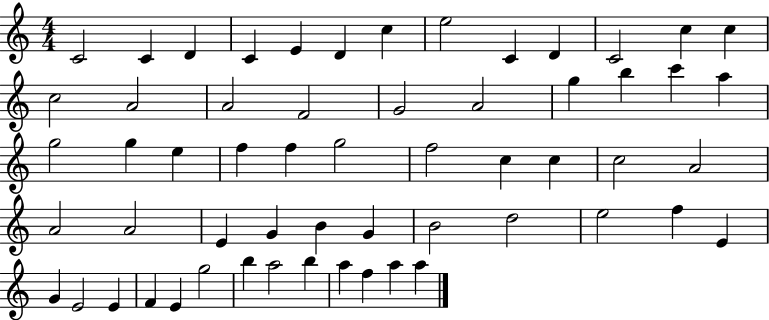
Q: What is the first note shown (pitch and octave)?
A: C4